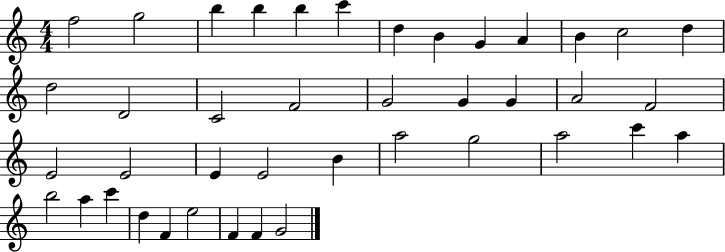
{
  \clef treble
  \numericTimeSignature
  \time 4/4
  \key c \major
  f''2 g''2 | b''4 b''4 b''4 c'''4 | d''4 b'4 g'4 a'4 | b'4 c''2 d''4 | \break d''2 d'2 | c'2 f'2 | g'2 g'4 g'4 | a'2 f'2 | \break e'2 e'2 | e'4 e'2 b'4 | a''2 g''2 | a''2 c'''4 a''4 | \break b''2 a''4 c'''4 | d''4 f'4 e''2 | f'4 f'4 g'2 | \bar "|."
}